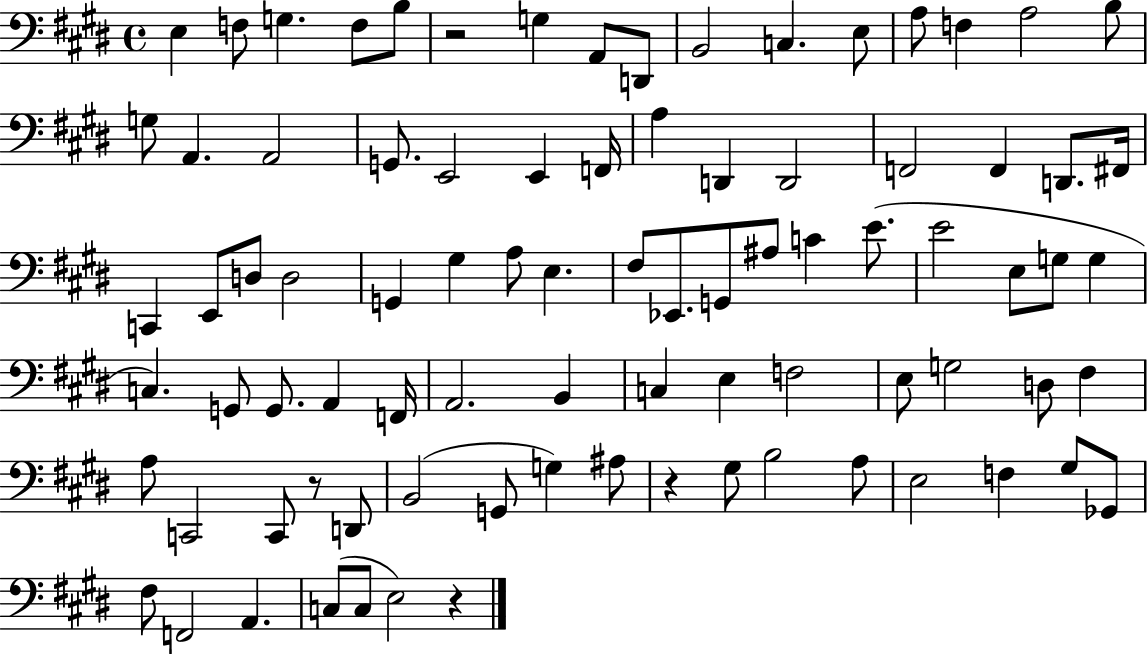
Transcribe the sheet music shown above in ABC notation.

X:1
T:
M:C
L:1/8
K:E clef=bass
E,2 =F, =G,3 =F, B, | z4 =G,2 A,, =D,, | B,,4 =C,3 E, | A, =F,2 A,4 B, |
=G, A,,3 A,,4 | =G,,3/2 E,,4 E,,2 =F,,/2 | A,2 =D,,2 =D,,4 | =F,,4 =F,,2 =D,,3/2 ^F,,/2 |
=C,,2 E,, =D, =D,4 | =G,,2 ^G,2 A, E,3 | F, _E,,3/2 =G,, ^A, =C2 (=E3/2 | E4 E, =G, =G,2 |
=C,3) =G,, =G,,3/2 A,,2 =F,,/2 | A,,6 B,,2 | =C,2 E,2 =F,4 | E, =G,4 =D, F,2 |
A, =C,,4 =C,, z =D,, | (B,,4 =G,, =G,2) ^A, | z2 G, B,4 A, | E,4 =F,2 G, _G,, |
F, =F,,4 A,,3 | (=C, =C, E,4) z2 |]